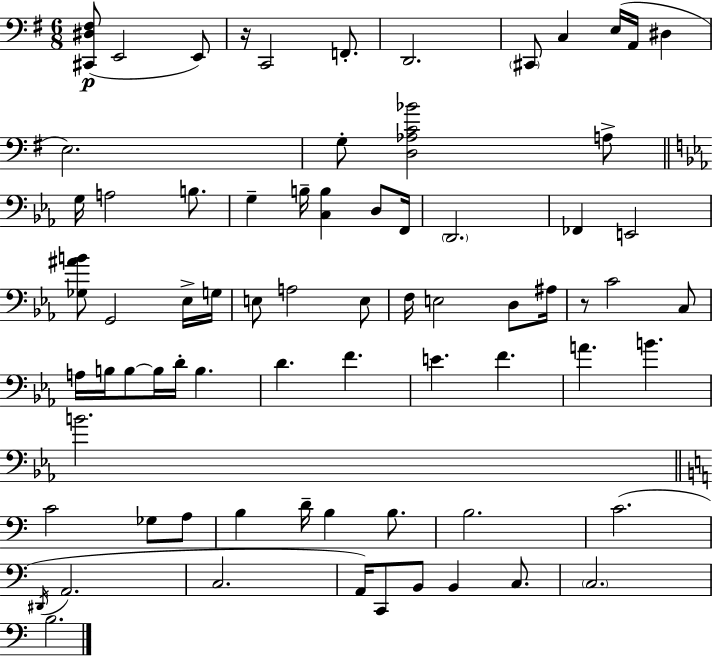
[C#2,D#3,F#3]/e E2/h E2/e R/s C2/h F2/e. D2/h. C#2/e C3/q E3/s A2/s D#3/q E3/h. G3/e [D3,Ab3,C4,Bb4]/h A3/e G3/s A3/h B3/e. G3/q B3/s [C3,B3]/q D3/e F2/s D2/h. Fb2/q E2/h [Gb3,A#4,B4]/e G2/h Eb3/s G3/s E3/e A3/h E3/e F3/s E3/h D3/e A#3/s R/e C4/h C3/e A3/s B3/s B3/e B3/s D4/s B3/q. D4/q. F4/q. E4/q. F4/q. A4/q. B4/q. B4/h. C4/h Gb3/e A3/e B3/q D4/s B3/q B3/e. B3/h. C4/h. {D#2/s} A2/h. C3/h. A2/s C2/e B2/e B2/q C3/e. C3/h. B3/h.